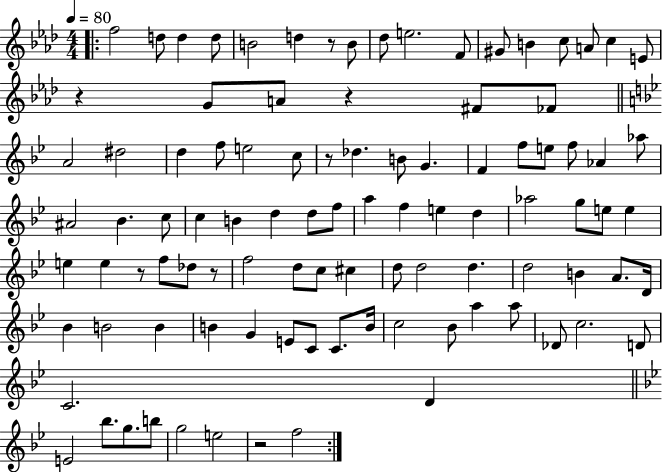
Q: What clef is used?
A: treble